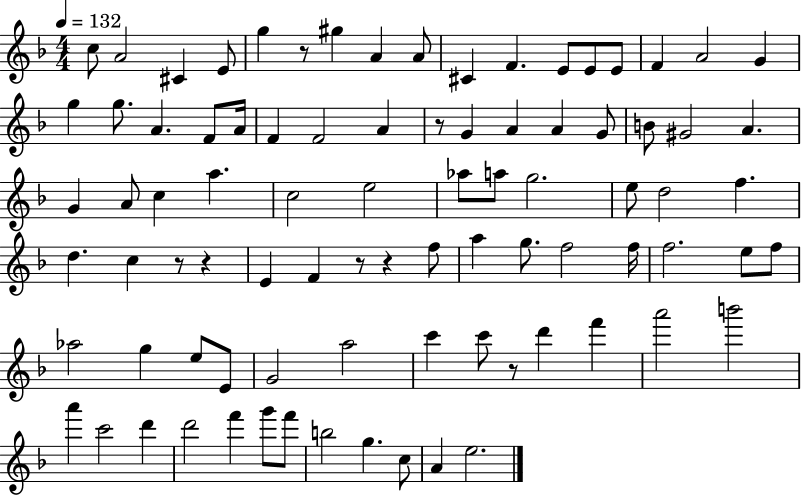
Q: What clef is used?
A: treble